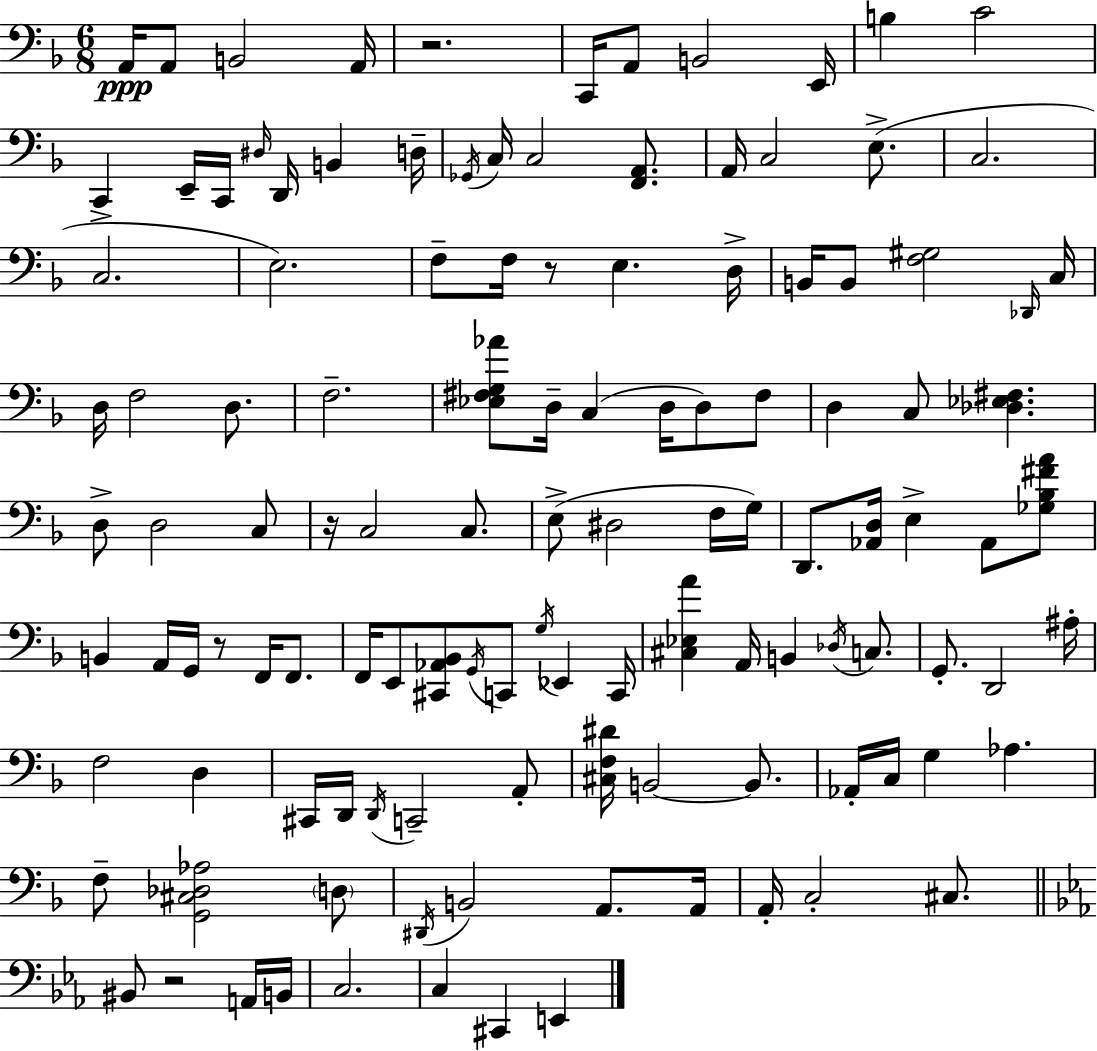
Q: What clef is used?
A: bass